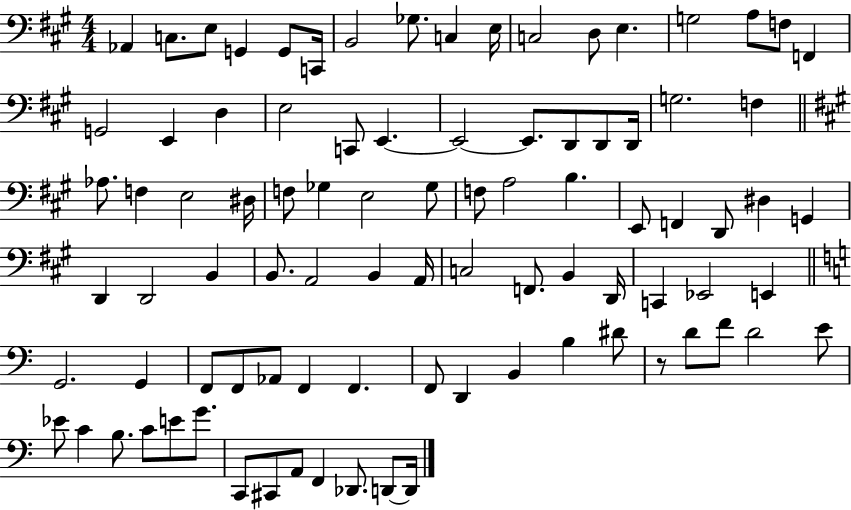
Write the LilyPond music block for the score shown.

{
  \clef bass
  \numericTimeSignature
  \time 4/4
  \key a \major
  aes,4 c8. e8 g,4 g,8 c,16 | b,2 ges8. c4 e16 | c2 d8 e4. | g2 a8 f8 f,4 | \break g,2 e,4 d4 | e2 c,8 e,4.~ | e,2~ e,8. d,8 d,8 d,16 | g2. f4 | \break \bar "||" \break \key a \major aes8. f4 e2 dis16 | f8 ges4 e2 ges8 | f8 a2 b4. | e,8 f,4 d,8 dis4 g,4 | \break d,4 d,2 b,4 | b,8. a,2 b,4 a,16 | c2 f,8. b,4 d,16 | c,4 ees,2 e,4 | \break \bar "||" \break \key c \major g,2. g,4 | f,8 f,8 aes,8 f,4 f,4. | f,8 d,4 b,4 b4 dis'8 | r8 d'8 f'8 d'2 e'8 | \break ees'8 c'4 b8. c'8 e'8 g'8. | c,8 cis,8 a,8 f,4 des,8. d,8~ d,16 | \bar "|."
}